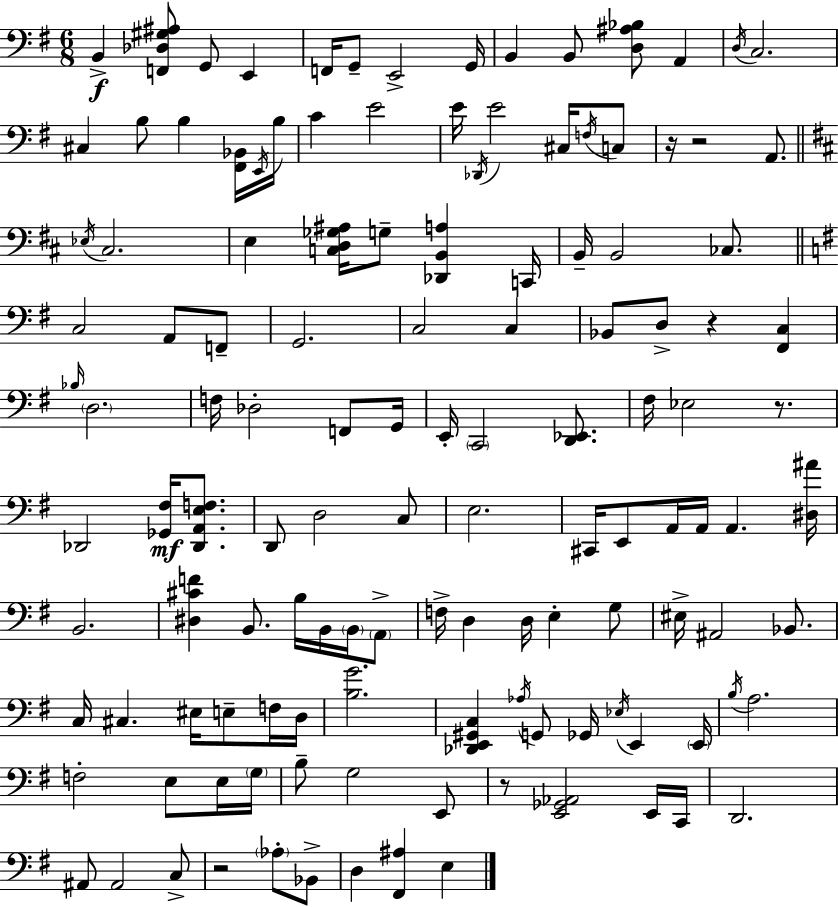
X:1
T:
M:6/8
L:1/8
K:G clef=bass
!f!!accent!B,,2 [=F,,_D,^G,^A,] =G,, E,,2 | =F,,/2 !tenuto!G,, !accent!E,,4 G,,/2 | B,,2 B,, [D,^A,_B,] =A,,2 | {/D,/2} C,6 |
^C,2 B, B,2 [F,,_B,,]/2 {/E,,/2} =B,/2 | C2 E4 | E/2 {/_D,,/2} E4 ^C,/2 {/=F,/2} =C, | z/2 z4 A,,3/2 ||
K:Bm clef=bass
{/_E,/2} C,6 | E,2 [=C,D,_G,^A,]/2 !tenuto!=G, [_D,,B,,=A,]2 =C,,/2 | !tenuto!B,,/2 B,,4 _C,3/2 ||
K:G clef=bass
C,4 A,, !tenuto!=F,, | G,,6 | C,4 C,2 | _B,, !accent!D, z2 [F,,C,]2 |
{_B,/2} D,6 | =F,/2 ._D,4 =F,, G,,/2 | .E,,/2 C,,4 [D,,_E,,]3/2 | F,/2 _E,4 z3/2 |
_D,,4 !mf![_G,,F,]/2 [_D,,A,,E,=F,]3/2 | D,, D,4 C, | E,6 | ^C,,/2 E,, A,,/2 A,,/2 A,,3 [^D,^A]/2 |
B,,6 | [^D,^C=F]2 B,,3/2 B,/2 B,,/2 B,,/2 !accent!A,, | !accent!=F,/2 D,2 D,/2 .E,2 G, | !accent!^E,/2 ^A,,4 _B,,3/2 |
C,/2 ^C,3 ^E,/2 !tenuto!=E, =F,/2 D,/2 | [B,G]6 | [_D,,E,,^G,,C,]2 {/_A,/2} =G,, _G,,/2 {/_E,/2} =E,,2 =E,,/2 | {/B,/2} A,6 |
.=F,4 E, E,/2 G,/2 | !tenuto!B, G,4 E,, | z [E,,_G,,_A,,]4 E,,/2 C,,/2 | D,,6 |
^A,, ^A,,4 !accent!C, | z4 ._A, !accent!_B,, | D,2 [F,,^A,]2 E,2 |]